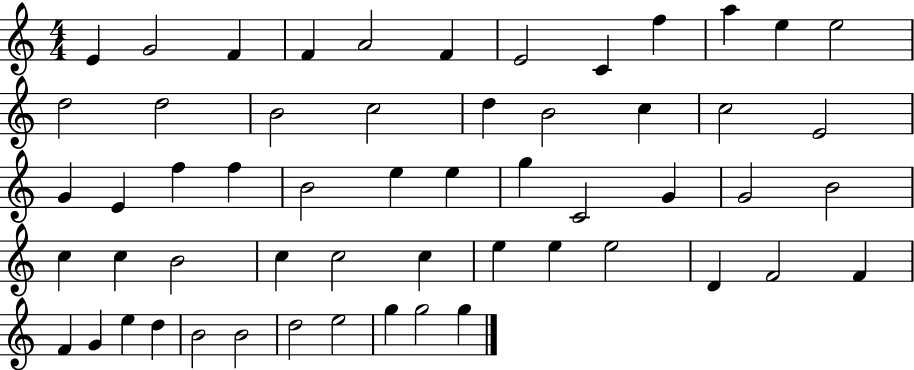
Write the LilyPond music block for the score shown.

{
  \clef treble
  \numericTimeSignature
  \time 4/4
  \key c \major
  e'4 g'2 f'4 | f'4 a'2 f'4 | e'2 c'4 f''4 | a''4 e''4 e''2 | \break d''2 d''2 | b'2 c''2 | d''4 b'2 c''4 | c''2 e'2 | \break g'4 e'4 f''4 f''4 | b'2 e''4 e''4 | g''4 c'2 g'4 | g'2 b'2 | \break c''4 c''4 b'2 | c''4 c''2 c''4 | e''4 e''4 e''2 | d'4 f'2 f'4 | \break f'4 g'4 e''4 d''4 | b'2 b'2 | d''2 e''2 | g''4 g''2 g''4 | \break \bar "|."
}